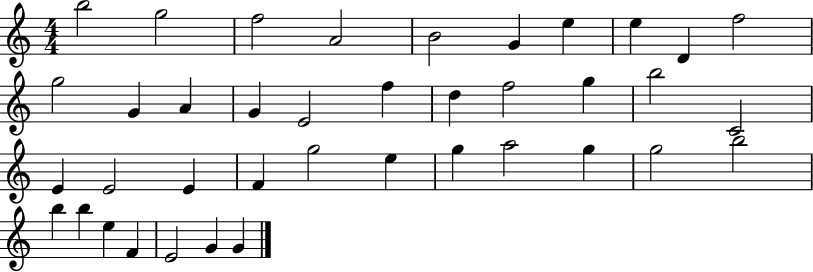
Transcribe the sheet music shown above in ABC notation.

X:1
T:
M:4/4
L:1/8
K:C
b4 g4 | f4 A4 | B4 G2 e2 | e2 D2 f4 |
g4 G2 A2 | G2 E4 f2 | d2 f4 g2 | b4 C4 |
E2 E4 E2 | F2 g4 e2 | g2 a4 g2 | g4 b4 |
b2 b2 e2 F2 | E4 G2 G2 |]